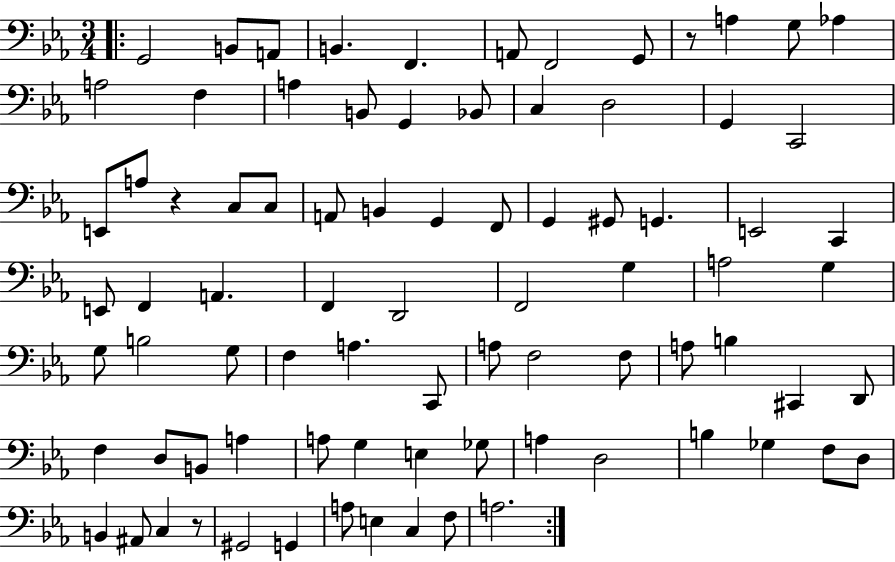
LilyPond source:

{
  \clef bass
  \numericTimeSignature
  \time 3/4
  \key ees \major
  \repeat volta 2 { \bar ".|:" g,2 b,8 a,8 | b,4. f,4. | a,8 f,2 g,8 | r8 a4 g8 aes4 | \break a2 f4 | a4 b,8 g,4 bes,8 | c4 d2 | g,4 c,2 | \break e,8 a8 r4 c8 c8 | a,8 b,4 g,4 f,8 | g,4 gis,8 g,4. | e,2 c,4 | \break e,8 f,4 a,4. | f,4 d,2 | f,2 g4 | a2 g4 | \break g8 b2 g8 | f4 a4. c,8 | a8 f2 f8 | a8 b4 cis,4 d,8 | \break f4 d8 b,8 a4 | a8 g4 e4 ges8 | a4 d2 | b4 ges4 f8 d8 | \break b,4 ais,8 c4 r8 | gis,2 g,4 | a8 e4 c4 f8 | a2. | \break }
}